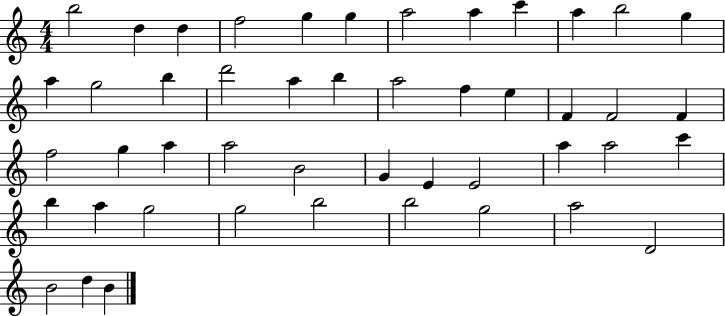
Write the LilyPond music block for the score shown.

{
  \clef treble
  \numericTimeSignature
  \time 4/4
  \key c \major
  b''2 d''4 d''4 | f''2 g''4 g''4 | a''2 a''4 c'''4 | a''4 b''2 g''4 | \break a''4 g''2 b''4 | d'''2 a''4 b''4 | a''2 f''4 e''4 | f'4 f'2 f'4 | \break f''2 g''4 a''4 | a''2 b'2 | g'4 e'4 e'2 | a''4 a''2 c'''4 | \break b''4 a''4 g''2 | g''2 b''2 | b''2 g''2 | a''2 d'2 | \break b'2 d''4 b'4 | \bar "|."
}